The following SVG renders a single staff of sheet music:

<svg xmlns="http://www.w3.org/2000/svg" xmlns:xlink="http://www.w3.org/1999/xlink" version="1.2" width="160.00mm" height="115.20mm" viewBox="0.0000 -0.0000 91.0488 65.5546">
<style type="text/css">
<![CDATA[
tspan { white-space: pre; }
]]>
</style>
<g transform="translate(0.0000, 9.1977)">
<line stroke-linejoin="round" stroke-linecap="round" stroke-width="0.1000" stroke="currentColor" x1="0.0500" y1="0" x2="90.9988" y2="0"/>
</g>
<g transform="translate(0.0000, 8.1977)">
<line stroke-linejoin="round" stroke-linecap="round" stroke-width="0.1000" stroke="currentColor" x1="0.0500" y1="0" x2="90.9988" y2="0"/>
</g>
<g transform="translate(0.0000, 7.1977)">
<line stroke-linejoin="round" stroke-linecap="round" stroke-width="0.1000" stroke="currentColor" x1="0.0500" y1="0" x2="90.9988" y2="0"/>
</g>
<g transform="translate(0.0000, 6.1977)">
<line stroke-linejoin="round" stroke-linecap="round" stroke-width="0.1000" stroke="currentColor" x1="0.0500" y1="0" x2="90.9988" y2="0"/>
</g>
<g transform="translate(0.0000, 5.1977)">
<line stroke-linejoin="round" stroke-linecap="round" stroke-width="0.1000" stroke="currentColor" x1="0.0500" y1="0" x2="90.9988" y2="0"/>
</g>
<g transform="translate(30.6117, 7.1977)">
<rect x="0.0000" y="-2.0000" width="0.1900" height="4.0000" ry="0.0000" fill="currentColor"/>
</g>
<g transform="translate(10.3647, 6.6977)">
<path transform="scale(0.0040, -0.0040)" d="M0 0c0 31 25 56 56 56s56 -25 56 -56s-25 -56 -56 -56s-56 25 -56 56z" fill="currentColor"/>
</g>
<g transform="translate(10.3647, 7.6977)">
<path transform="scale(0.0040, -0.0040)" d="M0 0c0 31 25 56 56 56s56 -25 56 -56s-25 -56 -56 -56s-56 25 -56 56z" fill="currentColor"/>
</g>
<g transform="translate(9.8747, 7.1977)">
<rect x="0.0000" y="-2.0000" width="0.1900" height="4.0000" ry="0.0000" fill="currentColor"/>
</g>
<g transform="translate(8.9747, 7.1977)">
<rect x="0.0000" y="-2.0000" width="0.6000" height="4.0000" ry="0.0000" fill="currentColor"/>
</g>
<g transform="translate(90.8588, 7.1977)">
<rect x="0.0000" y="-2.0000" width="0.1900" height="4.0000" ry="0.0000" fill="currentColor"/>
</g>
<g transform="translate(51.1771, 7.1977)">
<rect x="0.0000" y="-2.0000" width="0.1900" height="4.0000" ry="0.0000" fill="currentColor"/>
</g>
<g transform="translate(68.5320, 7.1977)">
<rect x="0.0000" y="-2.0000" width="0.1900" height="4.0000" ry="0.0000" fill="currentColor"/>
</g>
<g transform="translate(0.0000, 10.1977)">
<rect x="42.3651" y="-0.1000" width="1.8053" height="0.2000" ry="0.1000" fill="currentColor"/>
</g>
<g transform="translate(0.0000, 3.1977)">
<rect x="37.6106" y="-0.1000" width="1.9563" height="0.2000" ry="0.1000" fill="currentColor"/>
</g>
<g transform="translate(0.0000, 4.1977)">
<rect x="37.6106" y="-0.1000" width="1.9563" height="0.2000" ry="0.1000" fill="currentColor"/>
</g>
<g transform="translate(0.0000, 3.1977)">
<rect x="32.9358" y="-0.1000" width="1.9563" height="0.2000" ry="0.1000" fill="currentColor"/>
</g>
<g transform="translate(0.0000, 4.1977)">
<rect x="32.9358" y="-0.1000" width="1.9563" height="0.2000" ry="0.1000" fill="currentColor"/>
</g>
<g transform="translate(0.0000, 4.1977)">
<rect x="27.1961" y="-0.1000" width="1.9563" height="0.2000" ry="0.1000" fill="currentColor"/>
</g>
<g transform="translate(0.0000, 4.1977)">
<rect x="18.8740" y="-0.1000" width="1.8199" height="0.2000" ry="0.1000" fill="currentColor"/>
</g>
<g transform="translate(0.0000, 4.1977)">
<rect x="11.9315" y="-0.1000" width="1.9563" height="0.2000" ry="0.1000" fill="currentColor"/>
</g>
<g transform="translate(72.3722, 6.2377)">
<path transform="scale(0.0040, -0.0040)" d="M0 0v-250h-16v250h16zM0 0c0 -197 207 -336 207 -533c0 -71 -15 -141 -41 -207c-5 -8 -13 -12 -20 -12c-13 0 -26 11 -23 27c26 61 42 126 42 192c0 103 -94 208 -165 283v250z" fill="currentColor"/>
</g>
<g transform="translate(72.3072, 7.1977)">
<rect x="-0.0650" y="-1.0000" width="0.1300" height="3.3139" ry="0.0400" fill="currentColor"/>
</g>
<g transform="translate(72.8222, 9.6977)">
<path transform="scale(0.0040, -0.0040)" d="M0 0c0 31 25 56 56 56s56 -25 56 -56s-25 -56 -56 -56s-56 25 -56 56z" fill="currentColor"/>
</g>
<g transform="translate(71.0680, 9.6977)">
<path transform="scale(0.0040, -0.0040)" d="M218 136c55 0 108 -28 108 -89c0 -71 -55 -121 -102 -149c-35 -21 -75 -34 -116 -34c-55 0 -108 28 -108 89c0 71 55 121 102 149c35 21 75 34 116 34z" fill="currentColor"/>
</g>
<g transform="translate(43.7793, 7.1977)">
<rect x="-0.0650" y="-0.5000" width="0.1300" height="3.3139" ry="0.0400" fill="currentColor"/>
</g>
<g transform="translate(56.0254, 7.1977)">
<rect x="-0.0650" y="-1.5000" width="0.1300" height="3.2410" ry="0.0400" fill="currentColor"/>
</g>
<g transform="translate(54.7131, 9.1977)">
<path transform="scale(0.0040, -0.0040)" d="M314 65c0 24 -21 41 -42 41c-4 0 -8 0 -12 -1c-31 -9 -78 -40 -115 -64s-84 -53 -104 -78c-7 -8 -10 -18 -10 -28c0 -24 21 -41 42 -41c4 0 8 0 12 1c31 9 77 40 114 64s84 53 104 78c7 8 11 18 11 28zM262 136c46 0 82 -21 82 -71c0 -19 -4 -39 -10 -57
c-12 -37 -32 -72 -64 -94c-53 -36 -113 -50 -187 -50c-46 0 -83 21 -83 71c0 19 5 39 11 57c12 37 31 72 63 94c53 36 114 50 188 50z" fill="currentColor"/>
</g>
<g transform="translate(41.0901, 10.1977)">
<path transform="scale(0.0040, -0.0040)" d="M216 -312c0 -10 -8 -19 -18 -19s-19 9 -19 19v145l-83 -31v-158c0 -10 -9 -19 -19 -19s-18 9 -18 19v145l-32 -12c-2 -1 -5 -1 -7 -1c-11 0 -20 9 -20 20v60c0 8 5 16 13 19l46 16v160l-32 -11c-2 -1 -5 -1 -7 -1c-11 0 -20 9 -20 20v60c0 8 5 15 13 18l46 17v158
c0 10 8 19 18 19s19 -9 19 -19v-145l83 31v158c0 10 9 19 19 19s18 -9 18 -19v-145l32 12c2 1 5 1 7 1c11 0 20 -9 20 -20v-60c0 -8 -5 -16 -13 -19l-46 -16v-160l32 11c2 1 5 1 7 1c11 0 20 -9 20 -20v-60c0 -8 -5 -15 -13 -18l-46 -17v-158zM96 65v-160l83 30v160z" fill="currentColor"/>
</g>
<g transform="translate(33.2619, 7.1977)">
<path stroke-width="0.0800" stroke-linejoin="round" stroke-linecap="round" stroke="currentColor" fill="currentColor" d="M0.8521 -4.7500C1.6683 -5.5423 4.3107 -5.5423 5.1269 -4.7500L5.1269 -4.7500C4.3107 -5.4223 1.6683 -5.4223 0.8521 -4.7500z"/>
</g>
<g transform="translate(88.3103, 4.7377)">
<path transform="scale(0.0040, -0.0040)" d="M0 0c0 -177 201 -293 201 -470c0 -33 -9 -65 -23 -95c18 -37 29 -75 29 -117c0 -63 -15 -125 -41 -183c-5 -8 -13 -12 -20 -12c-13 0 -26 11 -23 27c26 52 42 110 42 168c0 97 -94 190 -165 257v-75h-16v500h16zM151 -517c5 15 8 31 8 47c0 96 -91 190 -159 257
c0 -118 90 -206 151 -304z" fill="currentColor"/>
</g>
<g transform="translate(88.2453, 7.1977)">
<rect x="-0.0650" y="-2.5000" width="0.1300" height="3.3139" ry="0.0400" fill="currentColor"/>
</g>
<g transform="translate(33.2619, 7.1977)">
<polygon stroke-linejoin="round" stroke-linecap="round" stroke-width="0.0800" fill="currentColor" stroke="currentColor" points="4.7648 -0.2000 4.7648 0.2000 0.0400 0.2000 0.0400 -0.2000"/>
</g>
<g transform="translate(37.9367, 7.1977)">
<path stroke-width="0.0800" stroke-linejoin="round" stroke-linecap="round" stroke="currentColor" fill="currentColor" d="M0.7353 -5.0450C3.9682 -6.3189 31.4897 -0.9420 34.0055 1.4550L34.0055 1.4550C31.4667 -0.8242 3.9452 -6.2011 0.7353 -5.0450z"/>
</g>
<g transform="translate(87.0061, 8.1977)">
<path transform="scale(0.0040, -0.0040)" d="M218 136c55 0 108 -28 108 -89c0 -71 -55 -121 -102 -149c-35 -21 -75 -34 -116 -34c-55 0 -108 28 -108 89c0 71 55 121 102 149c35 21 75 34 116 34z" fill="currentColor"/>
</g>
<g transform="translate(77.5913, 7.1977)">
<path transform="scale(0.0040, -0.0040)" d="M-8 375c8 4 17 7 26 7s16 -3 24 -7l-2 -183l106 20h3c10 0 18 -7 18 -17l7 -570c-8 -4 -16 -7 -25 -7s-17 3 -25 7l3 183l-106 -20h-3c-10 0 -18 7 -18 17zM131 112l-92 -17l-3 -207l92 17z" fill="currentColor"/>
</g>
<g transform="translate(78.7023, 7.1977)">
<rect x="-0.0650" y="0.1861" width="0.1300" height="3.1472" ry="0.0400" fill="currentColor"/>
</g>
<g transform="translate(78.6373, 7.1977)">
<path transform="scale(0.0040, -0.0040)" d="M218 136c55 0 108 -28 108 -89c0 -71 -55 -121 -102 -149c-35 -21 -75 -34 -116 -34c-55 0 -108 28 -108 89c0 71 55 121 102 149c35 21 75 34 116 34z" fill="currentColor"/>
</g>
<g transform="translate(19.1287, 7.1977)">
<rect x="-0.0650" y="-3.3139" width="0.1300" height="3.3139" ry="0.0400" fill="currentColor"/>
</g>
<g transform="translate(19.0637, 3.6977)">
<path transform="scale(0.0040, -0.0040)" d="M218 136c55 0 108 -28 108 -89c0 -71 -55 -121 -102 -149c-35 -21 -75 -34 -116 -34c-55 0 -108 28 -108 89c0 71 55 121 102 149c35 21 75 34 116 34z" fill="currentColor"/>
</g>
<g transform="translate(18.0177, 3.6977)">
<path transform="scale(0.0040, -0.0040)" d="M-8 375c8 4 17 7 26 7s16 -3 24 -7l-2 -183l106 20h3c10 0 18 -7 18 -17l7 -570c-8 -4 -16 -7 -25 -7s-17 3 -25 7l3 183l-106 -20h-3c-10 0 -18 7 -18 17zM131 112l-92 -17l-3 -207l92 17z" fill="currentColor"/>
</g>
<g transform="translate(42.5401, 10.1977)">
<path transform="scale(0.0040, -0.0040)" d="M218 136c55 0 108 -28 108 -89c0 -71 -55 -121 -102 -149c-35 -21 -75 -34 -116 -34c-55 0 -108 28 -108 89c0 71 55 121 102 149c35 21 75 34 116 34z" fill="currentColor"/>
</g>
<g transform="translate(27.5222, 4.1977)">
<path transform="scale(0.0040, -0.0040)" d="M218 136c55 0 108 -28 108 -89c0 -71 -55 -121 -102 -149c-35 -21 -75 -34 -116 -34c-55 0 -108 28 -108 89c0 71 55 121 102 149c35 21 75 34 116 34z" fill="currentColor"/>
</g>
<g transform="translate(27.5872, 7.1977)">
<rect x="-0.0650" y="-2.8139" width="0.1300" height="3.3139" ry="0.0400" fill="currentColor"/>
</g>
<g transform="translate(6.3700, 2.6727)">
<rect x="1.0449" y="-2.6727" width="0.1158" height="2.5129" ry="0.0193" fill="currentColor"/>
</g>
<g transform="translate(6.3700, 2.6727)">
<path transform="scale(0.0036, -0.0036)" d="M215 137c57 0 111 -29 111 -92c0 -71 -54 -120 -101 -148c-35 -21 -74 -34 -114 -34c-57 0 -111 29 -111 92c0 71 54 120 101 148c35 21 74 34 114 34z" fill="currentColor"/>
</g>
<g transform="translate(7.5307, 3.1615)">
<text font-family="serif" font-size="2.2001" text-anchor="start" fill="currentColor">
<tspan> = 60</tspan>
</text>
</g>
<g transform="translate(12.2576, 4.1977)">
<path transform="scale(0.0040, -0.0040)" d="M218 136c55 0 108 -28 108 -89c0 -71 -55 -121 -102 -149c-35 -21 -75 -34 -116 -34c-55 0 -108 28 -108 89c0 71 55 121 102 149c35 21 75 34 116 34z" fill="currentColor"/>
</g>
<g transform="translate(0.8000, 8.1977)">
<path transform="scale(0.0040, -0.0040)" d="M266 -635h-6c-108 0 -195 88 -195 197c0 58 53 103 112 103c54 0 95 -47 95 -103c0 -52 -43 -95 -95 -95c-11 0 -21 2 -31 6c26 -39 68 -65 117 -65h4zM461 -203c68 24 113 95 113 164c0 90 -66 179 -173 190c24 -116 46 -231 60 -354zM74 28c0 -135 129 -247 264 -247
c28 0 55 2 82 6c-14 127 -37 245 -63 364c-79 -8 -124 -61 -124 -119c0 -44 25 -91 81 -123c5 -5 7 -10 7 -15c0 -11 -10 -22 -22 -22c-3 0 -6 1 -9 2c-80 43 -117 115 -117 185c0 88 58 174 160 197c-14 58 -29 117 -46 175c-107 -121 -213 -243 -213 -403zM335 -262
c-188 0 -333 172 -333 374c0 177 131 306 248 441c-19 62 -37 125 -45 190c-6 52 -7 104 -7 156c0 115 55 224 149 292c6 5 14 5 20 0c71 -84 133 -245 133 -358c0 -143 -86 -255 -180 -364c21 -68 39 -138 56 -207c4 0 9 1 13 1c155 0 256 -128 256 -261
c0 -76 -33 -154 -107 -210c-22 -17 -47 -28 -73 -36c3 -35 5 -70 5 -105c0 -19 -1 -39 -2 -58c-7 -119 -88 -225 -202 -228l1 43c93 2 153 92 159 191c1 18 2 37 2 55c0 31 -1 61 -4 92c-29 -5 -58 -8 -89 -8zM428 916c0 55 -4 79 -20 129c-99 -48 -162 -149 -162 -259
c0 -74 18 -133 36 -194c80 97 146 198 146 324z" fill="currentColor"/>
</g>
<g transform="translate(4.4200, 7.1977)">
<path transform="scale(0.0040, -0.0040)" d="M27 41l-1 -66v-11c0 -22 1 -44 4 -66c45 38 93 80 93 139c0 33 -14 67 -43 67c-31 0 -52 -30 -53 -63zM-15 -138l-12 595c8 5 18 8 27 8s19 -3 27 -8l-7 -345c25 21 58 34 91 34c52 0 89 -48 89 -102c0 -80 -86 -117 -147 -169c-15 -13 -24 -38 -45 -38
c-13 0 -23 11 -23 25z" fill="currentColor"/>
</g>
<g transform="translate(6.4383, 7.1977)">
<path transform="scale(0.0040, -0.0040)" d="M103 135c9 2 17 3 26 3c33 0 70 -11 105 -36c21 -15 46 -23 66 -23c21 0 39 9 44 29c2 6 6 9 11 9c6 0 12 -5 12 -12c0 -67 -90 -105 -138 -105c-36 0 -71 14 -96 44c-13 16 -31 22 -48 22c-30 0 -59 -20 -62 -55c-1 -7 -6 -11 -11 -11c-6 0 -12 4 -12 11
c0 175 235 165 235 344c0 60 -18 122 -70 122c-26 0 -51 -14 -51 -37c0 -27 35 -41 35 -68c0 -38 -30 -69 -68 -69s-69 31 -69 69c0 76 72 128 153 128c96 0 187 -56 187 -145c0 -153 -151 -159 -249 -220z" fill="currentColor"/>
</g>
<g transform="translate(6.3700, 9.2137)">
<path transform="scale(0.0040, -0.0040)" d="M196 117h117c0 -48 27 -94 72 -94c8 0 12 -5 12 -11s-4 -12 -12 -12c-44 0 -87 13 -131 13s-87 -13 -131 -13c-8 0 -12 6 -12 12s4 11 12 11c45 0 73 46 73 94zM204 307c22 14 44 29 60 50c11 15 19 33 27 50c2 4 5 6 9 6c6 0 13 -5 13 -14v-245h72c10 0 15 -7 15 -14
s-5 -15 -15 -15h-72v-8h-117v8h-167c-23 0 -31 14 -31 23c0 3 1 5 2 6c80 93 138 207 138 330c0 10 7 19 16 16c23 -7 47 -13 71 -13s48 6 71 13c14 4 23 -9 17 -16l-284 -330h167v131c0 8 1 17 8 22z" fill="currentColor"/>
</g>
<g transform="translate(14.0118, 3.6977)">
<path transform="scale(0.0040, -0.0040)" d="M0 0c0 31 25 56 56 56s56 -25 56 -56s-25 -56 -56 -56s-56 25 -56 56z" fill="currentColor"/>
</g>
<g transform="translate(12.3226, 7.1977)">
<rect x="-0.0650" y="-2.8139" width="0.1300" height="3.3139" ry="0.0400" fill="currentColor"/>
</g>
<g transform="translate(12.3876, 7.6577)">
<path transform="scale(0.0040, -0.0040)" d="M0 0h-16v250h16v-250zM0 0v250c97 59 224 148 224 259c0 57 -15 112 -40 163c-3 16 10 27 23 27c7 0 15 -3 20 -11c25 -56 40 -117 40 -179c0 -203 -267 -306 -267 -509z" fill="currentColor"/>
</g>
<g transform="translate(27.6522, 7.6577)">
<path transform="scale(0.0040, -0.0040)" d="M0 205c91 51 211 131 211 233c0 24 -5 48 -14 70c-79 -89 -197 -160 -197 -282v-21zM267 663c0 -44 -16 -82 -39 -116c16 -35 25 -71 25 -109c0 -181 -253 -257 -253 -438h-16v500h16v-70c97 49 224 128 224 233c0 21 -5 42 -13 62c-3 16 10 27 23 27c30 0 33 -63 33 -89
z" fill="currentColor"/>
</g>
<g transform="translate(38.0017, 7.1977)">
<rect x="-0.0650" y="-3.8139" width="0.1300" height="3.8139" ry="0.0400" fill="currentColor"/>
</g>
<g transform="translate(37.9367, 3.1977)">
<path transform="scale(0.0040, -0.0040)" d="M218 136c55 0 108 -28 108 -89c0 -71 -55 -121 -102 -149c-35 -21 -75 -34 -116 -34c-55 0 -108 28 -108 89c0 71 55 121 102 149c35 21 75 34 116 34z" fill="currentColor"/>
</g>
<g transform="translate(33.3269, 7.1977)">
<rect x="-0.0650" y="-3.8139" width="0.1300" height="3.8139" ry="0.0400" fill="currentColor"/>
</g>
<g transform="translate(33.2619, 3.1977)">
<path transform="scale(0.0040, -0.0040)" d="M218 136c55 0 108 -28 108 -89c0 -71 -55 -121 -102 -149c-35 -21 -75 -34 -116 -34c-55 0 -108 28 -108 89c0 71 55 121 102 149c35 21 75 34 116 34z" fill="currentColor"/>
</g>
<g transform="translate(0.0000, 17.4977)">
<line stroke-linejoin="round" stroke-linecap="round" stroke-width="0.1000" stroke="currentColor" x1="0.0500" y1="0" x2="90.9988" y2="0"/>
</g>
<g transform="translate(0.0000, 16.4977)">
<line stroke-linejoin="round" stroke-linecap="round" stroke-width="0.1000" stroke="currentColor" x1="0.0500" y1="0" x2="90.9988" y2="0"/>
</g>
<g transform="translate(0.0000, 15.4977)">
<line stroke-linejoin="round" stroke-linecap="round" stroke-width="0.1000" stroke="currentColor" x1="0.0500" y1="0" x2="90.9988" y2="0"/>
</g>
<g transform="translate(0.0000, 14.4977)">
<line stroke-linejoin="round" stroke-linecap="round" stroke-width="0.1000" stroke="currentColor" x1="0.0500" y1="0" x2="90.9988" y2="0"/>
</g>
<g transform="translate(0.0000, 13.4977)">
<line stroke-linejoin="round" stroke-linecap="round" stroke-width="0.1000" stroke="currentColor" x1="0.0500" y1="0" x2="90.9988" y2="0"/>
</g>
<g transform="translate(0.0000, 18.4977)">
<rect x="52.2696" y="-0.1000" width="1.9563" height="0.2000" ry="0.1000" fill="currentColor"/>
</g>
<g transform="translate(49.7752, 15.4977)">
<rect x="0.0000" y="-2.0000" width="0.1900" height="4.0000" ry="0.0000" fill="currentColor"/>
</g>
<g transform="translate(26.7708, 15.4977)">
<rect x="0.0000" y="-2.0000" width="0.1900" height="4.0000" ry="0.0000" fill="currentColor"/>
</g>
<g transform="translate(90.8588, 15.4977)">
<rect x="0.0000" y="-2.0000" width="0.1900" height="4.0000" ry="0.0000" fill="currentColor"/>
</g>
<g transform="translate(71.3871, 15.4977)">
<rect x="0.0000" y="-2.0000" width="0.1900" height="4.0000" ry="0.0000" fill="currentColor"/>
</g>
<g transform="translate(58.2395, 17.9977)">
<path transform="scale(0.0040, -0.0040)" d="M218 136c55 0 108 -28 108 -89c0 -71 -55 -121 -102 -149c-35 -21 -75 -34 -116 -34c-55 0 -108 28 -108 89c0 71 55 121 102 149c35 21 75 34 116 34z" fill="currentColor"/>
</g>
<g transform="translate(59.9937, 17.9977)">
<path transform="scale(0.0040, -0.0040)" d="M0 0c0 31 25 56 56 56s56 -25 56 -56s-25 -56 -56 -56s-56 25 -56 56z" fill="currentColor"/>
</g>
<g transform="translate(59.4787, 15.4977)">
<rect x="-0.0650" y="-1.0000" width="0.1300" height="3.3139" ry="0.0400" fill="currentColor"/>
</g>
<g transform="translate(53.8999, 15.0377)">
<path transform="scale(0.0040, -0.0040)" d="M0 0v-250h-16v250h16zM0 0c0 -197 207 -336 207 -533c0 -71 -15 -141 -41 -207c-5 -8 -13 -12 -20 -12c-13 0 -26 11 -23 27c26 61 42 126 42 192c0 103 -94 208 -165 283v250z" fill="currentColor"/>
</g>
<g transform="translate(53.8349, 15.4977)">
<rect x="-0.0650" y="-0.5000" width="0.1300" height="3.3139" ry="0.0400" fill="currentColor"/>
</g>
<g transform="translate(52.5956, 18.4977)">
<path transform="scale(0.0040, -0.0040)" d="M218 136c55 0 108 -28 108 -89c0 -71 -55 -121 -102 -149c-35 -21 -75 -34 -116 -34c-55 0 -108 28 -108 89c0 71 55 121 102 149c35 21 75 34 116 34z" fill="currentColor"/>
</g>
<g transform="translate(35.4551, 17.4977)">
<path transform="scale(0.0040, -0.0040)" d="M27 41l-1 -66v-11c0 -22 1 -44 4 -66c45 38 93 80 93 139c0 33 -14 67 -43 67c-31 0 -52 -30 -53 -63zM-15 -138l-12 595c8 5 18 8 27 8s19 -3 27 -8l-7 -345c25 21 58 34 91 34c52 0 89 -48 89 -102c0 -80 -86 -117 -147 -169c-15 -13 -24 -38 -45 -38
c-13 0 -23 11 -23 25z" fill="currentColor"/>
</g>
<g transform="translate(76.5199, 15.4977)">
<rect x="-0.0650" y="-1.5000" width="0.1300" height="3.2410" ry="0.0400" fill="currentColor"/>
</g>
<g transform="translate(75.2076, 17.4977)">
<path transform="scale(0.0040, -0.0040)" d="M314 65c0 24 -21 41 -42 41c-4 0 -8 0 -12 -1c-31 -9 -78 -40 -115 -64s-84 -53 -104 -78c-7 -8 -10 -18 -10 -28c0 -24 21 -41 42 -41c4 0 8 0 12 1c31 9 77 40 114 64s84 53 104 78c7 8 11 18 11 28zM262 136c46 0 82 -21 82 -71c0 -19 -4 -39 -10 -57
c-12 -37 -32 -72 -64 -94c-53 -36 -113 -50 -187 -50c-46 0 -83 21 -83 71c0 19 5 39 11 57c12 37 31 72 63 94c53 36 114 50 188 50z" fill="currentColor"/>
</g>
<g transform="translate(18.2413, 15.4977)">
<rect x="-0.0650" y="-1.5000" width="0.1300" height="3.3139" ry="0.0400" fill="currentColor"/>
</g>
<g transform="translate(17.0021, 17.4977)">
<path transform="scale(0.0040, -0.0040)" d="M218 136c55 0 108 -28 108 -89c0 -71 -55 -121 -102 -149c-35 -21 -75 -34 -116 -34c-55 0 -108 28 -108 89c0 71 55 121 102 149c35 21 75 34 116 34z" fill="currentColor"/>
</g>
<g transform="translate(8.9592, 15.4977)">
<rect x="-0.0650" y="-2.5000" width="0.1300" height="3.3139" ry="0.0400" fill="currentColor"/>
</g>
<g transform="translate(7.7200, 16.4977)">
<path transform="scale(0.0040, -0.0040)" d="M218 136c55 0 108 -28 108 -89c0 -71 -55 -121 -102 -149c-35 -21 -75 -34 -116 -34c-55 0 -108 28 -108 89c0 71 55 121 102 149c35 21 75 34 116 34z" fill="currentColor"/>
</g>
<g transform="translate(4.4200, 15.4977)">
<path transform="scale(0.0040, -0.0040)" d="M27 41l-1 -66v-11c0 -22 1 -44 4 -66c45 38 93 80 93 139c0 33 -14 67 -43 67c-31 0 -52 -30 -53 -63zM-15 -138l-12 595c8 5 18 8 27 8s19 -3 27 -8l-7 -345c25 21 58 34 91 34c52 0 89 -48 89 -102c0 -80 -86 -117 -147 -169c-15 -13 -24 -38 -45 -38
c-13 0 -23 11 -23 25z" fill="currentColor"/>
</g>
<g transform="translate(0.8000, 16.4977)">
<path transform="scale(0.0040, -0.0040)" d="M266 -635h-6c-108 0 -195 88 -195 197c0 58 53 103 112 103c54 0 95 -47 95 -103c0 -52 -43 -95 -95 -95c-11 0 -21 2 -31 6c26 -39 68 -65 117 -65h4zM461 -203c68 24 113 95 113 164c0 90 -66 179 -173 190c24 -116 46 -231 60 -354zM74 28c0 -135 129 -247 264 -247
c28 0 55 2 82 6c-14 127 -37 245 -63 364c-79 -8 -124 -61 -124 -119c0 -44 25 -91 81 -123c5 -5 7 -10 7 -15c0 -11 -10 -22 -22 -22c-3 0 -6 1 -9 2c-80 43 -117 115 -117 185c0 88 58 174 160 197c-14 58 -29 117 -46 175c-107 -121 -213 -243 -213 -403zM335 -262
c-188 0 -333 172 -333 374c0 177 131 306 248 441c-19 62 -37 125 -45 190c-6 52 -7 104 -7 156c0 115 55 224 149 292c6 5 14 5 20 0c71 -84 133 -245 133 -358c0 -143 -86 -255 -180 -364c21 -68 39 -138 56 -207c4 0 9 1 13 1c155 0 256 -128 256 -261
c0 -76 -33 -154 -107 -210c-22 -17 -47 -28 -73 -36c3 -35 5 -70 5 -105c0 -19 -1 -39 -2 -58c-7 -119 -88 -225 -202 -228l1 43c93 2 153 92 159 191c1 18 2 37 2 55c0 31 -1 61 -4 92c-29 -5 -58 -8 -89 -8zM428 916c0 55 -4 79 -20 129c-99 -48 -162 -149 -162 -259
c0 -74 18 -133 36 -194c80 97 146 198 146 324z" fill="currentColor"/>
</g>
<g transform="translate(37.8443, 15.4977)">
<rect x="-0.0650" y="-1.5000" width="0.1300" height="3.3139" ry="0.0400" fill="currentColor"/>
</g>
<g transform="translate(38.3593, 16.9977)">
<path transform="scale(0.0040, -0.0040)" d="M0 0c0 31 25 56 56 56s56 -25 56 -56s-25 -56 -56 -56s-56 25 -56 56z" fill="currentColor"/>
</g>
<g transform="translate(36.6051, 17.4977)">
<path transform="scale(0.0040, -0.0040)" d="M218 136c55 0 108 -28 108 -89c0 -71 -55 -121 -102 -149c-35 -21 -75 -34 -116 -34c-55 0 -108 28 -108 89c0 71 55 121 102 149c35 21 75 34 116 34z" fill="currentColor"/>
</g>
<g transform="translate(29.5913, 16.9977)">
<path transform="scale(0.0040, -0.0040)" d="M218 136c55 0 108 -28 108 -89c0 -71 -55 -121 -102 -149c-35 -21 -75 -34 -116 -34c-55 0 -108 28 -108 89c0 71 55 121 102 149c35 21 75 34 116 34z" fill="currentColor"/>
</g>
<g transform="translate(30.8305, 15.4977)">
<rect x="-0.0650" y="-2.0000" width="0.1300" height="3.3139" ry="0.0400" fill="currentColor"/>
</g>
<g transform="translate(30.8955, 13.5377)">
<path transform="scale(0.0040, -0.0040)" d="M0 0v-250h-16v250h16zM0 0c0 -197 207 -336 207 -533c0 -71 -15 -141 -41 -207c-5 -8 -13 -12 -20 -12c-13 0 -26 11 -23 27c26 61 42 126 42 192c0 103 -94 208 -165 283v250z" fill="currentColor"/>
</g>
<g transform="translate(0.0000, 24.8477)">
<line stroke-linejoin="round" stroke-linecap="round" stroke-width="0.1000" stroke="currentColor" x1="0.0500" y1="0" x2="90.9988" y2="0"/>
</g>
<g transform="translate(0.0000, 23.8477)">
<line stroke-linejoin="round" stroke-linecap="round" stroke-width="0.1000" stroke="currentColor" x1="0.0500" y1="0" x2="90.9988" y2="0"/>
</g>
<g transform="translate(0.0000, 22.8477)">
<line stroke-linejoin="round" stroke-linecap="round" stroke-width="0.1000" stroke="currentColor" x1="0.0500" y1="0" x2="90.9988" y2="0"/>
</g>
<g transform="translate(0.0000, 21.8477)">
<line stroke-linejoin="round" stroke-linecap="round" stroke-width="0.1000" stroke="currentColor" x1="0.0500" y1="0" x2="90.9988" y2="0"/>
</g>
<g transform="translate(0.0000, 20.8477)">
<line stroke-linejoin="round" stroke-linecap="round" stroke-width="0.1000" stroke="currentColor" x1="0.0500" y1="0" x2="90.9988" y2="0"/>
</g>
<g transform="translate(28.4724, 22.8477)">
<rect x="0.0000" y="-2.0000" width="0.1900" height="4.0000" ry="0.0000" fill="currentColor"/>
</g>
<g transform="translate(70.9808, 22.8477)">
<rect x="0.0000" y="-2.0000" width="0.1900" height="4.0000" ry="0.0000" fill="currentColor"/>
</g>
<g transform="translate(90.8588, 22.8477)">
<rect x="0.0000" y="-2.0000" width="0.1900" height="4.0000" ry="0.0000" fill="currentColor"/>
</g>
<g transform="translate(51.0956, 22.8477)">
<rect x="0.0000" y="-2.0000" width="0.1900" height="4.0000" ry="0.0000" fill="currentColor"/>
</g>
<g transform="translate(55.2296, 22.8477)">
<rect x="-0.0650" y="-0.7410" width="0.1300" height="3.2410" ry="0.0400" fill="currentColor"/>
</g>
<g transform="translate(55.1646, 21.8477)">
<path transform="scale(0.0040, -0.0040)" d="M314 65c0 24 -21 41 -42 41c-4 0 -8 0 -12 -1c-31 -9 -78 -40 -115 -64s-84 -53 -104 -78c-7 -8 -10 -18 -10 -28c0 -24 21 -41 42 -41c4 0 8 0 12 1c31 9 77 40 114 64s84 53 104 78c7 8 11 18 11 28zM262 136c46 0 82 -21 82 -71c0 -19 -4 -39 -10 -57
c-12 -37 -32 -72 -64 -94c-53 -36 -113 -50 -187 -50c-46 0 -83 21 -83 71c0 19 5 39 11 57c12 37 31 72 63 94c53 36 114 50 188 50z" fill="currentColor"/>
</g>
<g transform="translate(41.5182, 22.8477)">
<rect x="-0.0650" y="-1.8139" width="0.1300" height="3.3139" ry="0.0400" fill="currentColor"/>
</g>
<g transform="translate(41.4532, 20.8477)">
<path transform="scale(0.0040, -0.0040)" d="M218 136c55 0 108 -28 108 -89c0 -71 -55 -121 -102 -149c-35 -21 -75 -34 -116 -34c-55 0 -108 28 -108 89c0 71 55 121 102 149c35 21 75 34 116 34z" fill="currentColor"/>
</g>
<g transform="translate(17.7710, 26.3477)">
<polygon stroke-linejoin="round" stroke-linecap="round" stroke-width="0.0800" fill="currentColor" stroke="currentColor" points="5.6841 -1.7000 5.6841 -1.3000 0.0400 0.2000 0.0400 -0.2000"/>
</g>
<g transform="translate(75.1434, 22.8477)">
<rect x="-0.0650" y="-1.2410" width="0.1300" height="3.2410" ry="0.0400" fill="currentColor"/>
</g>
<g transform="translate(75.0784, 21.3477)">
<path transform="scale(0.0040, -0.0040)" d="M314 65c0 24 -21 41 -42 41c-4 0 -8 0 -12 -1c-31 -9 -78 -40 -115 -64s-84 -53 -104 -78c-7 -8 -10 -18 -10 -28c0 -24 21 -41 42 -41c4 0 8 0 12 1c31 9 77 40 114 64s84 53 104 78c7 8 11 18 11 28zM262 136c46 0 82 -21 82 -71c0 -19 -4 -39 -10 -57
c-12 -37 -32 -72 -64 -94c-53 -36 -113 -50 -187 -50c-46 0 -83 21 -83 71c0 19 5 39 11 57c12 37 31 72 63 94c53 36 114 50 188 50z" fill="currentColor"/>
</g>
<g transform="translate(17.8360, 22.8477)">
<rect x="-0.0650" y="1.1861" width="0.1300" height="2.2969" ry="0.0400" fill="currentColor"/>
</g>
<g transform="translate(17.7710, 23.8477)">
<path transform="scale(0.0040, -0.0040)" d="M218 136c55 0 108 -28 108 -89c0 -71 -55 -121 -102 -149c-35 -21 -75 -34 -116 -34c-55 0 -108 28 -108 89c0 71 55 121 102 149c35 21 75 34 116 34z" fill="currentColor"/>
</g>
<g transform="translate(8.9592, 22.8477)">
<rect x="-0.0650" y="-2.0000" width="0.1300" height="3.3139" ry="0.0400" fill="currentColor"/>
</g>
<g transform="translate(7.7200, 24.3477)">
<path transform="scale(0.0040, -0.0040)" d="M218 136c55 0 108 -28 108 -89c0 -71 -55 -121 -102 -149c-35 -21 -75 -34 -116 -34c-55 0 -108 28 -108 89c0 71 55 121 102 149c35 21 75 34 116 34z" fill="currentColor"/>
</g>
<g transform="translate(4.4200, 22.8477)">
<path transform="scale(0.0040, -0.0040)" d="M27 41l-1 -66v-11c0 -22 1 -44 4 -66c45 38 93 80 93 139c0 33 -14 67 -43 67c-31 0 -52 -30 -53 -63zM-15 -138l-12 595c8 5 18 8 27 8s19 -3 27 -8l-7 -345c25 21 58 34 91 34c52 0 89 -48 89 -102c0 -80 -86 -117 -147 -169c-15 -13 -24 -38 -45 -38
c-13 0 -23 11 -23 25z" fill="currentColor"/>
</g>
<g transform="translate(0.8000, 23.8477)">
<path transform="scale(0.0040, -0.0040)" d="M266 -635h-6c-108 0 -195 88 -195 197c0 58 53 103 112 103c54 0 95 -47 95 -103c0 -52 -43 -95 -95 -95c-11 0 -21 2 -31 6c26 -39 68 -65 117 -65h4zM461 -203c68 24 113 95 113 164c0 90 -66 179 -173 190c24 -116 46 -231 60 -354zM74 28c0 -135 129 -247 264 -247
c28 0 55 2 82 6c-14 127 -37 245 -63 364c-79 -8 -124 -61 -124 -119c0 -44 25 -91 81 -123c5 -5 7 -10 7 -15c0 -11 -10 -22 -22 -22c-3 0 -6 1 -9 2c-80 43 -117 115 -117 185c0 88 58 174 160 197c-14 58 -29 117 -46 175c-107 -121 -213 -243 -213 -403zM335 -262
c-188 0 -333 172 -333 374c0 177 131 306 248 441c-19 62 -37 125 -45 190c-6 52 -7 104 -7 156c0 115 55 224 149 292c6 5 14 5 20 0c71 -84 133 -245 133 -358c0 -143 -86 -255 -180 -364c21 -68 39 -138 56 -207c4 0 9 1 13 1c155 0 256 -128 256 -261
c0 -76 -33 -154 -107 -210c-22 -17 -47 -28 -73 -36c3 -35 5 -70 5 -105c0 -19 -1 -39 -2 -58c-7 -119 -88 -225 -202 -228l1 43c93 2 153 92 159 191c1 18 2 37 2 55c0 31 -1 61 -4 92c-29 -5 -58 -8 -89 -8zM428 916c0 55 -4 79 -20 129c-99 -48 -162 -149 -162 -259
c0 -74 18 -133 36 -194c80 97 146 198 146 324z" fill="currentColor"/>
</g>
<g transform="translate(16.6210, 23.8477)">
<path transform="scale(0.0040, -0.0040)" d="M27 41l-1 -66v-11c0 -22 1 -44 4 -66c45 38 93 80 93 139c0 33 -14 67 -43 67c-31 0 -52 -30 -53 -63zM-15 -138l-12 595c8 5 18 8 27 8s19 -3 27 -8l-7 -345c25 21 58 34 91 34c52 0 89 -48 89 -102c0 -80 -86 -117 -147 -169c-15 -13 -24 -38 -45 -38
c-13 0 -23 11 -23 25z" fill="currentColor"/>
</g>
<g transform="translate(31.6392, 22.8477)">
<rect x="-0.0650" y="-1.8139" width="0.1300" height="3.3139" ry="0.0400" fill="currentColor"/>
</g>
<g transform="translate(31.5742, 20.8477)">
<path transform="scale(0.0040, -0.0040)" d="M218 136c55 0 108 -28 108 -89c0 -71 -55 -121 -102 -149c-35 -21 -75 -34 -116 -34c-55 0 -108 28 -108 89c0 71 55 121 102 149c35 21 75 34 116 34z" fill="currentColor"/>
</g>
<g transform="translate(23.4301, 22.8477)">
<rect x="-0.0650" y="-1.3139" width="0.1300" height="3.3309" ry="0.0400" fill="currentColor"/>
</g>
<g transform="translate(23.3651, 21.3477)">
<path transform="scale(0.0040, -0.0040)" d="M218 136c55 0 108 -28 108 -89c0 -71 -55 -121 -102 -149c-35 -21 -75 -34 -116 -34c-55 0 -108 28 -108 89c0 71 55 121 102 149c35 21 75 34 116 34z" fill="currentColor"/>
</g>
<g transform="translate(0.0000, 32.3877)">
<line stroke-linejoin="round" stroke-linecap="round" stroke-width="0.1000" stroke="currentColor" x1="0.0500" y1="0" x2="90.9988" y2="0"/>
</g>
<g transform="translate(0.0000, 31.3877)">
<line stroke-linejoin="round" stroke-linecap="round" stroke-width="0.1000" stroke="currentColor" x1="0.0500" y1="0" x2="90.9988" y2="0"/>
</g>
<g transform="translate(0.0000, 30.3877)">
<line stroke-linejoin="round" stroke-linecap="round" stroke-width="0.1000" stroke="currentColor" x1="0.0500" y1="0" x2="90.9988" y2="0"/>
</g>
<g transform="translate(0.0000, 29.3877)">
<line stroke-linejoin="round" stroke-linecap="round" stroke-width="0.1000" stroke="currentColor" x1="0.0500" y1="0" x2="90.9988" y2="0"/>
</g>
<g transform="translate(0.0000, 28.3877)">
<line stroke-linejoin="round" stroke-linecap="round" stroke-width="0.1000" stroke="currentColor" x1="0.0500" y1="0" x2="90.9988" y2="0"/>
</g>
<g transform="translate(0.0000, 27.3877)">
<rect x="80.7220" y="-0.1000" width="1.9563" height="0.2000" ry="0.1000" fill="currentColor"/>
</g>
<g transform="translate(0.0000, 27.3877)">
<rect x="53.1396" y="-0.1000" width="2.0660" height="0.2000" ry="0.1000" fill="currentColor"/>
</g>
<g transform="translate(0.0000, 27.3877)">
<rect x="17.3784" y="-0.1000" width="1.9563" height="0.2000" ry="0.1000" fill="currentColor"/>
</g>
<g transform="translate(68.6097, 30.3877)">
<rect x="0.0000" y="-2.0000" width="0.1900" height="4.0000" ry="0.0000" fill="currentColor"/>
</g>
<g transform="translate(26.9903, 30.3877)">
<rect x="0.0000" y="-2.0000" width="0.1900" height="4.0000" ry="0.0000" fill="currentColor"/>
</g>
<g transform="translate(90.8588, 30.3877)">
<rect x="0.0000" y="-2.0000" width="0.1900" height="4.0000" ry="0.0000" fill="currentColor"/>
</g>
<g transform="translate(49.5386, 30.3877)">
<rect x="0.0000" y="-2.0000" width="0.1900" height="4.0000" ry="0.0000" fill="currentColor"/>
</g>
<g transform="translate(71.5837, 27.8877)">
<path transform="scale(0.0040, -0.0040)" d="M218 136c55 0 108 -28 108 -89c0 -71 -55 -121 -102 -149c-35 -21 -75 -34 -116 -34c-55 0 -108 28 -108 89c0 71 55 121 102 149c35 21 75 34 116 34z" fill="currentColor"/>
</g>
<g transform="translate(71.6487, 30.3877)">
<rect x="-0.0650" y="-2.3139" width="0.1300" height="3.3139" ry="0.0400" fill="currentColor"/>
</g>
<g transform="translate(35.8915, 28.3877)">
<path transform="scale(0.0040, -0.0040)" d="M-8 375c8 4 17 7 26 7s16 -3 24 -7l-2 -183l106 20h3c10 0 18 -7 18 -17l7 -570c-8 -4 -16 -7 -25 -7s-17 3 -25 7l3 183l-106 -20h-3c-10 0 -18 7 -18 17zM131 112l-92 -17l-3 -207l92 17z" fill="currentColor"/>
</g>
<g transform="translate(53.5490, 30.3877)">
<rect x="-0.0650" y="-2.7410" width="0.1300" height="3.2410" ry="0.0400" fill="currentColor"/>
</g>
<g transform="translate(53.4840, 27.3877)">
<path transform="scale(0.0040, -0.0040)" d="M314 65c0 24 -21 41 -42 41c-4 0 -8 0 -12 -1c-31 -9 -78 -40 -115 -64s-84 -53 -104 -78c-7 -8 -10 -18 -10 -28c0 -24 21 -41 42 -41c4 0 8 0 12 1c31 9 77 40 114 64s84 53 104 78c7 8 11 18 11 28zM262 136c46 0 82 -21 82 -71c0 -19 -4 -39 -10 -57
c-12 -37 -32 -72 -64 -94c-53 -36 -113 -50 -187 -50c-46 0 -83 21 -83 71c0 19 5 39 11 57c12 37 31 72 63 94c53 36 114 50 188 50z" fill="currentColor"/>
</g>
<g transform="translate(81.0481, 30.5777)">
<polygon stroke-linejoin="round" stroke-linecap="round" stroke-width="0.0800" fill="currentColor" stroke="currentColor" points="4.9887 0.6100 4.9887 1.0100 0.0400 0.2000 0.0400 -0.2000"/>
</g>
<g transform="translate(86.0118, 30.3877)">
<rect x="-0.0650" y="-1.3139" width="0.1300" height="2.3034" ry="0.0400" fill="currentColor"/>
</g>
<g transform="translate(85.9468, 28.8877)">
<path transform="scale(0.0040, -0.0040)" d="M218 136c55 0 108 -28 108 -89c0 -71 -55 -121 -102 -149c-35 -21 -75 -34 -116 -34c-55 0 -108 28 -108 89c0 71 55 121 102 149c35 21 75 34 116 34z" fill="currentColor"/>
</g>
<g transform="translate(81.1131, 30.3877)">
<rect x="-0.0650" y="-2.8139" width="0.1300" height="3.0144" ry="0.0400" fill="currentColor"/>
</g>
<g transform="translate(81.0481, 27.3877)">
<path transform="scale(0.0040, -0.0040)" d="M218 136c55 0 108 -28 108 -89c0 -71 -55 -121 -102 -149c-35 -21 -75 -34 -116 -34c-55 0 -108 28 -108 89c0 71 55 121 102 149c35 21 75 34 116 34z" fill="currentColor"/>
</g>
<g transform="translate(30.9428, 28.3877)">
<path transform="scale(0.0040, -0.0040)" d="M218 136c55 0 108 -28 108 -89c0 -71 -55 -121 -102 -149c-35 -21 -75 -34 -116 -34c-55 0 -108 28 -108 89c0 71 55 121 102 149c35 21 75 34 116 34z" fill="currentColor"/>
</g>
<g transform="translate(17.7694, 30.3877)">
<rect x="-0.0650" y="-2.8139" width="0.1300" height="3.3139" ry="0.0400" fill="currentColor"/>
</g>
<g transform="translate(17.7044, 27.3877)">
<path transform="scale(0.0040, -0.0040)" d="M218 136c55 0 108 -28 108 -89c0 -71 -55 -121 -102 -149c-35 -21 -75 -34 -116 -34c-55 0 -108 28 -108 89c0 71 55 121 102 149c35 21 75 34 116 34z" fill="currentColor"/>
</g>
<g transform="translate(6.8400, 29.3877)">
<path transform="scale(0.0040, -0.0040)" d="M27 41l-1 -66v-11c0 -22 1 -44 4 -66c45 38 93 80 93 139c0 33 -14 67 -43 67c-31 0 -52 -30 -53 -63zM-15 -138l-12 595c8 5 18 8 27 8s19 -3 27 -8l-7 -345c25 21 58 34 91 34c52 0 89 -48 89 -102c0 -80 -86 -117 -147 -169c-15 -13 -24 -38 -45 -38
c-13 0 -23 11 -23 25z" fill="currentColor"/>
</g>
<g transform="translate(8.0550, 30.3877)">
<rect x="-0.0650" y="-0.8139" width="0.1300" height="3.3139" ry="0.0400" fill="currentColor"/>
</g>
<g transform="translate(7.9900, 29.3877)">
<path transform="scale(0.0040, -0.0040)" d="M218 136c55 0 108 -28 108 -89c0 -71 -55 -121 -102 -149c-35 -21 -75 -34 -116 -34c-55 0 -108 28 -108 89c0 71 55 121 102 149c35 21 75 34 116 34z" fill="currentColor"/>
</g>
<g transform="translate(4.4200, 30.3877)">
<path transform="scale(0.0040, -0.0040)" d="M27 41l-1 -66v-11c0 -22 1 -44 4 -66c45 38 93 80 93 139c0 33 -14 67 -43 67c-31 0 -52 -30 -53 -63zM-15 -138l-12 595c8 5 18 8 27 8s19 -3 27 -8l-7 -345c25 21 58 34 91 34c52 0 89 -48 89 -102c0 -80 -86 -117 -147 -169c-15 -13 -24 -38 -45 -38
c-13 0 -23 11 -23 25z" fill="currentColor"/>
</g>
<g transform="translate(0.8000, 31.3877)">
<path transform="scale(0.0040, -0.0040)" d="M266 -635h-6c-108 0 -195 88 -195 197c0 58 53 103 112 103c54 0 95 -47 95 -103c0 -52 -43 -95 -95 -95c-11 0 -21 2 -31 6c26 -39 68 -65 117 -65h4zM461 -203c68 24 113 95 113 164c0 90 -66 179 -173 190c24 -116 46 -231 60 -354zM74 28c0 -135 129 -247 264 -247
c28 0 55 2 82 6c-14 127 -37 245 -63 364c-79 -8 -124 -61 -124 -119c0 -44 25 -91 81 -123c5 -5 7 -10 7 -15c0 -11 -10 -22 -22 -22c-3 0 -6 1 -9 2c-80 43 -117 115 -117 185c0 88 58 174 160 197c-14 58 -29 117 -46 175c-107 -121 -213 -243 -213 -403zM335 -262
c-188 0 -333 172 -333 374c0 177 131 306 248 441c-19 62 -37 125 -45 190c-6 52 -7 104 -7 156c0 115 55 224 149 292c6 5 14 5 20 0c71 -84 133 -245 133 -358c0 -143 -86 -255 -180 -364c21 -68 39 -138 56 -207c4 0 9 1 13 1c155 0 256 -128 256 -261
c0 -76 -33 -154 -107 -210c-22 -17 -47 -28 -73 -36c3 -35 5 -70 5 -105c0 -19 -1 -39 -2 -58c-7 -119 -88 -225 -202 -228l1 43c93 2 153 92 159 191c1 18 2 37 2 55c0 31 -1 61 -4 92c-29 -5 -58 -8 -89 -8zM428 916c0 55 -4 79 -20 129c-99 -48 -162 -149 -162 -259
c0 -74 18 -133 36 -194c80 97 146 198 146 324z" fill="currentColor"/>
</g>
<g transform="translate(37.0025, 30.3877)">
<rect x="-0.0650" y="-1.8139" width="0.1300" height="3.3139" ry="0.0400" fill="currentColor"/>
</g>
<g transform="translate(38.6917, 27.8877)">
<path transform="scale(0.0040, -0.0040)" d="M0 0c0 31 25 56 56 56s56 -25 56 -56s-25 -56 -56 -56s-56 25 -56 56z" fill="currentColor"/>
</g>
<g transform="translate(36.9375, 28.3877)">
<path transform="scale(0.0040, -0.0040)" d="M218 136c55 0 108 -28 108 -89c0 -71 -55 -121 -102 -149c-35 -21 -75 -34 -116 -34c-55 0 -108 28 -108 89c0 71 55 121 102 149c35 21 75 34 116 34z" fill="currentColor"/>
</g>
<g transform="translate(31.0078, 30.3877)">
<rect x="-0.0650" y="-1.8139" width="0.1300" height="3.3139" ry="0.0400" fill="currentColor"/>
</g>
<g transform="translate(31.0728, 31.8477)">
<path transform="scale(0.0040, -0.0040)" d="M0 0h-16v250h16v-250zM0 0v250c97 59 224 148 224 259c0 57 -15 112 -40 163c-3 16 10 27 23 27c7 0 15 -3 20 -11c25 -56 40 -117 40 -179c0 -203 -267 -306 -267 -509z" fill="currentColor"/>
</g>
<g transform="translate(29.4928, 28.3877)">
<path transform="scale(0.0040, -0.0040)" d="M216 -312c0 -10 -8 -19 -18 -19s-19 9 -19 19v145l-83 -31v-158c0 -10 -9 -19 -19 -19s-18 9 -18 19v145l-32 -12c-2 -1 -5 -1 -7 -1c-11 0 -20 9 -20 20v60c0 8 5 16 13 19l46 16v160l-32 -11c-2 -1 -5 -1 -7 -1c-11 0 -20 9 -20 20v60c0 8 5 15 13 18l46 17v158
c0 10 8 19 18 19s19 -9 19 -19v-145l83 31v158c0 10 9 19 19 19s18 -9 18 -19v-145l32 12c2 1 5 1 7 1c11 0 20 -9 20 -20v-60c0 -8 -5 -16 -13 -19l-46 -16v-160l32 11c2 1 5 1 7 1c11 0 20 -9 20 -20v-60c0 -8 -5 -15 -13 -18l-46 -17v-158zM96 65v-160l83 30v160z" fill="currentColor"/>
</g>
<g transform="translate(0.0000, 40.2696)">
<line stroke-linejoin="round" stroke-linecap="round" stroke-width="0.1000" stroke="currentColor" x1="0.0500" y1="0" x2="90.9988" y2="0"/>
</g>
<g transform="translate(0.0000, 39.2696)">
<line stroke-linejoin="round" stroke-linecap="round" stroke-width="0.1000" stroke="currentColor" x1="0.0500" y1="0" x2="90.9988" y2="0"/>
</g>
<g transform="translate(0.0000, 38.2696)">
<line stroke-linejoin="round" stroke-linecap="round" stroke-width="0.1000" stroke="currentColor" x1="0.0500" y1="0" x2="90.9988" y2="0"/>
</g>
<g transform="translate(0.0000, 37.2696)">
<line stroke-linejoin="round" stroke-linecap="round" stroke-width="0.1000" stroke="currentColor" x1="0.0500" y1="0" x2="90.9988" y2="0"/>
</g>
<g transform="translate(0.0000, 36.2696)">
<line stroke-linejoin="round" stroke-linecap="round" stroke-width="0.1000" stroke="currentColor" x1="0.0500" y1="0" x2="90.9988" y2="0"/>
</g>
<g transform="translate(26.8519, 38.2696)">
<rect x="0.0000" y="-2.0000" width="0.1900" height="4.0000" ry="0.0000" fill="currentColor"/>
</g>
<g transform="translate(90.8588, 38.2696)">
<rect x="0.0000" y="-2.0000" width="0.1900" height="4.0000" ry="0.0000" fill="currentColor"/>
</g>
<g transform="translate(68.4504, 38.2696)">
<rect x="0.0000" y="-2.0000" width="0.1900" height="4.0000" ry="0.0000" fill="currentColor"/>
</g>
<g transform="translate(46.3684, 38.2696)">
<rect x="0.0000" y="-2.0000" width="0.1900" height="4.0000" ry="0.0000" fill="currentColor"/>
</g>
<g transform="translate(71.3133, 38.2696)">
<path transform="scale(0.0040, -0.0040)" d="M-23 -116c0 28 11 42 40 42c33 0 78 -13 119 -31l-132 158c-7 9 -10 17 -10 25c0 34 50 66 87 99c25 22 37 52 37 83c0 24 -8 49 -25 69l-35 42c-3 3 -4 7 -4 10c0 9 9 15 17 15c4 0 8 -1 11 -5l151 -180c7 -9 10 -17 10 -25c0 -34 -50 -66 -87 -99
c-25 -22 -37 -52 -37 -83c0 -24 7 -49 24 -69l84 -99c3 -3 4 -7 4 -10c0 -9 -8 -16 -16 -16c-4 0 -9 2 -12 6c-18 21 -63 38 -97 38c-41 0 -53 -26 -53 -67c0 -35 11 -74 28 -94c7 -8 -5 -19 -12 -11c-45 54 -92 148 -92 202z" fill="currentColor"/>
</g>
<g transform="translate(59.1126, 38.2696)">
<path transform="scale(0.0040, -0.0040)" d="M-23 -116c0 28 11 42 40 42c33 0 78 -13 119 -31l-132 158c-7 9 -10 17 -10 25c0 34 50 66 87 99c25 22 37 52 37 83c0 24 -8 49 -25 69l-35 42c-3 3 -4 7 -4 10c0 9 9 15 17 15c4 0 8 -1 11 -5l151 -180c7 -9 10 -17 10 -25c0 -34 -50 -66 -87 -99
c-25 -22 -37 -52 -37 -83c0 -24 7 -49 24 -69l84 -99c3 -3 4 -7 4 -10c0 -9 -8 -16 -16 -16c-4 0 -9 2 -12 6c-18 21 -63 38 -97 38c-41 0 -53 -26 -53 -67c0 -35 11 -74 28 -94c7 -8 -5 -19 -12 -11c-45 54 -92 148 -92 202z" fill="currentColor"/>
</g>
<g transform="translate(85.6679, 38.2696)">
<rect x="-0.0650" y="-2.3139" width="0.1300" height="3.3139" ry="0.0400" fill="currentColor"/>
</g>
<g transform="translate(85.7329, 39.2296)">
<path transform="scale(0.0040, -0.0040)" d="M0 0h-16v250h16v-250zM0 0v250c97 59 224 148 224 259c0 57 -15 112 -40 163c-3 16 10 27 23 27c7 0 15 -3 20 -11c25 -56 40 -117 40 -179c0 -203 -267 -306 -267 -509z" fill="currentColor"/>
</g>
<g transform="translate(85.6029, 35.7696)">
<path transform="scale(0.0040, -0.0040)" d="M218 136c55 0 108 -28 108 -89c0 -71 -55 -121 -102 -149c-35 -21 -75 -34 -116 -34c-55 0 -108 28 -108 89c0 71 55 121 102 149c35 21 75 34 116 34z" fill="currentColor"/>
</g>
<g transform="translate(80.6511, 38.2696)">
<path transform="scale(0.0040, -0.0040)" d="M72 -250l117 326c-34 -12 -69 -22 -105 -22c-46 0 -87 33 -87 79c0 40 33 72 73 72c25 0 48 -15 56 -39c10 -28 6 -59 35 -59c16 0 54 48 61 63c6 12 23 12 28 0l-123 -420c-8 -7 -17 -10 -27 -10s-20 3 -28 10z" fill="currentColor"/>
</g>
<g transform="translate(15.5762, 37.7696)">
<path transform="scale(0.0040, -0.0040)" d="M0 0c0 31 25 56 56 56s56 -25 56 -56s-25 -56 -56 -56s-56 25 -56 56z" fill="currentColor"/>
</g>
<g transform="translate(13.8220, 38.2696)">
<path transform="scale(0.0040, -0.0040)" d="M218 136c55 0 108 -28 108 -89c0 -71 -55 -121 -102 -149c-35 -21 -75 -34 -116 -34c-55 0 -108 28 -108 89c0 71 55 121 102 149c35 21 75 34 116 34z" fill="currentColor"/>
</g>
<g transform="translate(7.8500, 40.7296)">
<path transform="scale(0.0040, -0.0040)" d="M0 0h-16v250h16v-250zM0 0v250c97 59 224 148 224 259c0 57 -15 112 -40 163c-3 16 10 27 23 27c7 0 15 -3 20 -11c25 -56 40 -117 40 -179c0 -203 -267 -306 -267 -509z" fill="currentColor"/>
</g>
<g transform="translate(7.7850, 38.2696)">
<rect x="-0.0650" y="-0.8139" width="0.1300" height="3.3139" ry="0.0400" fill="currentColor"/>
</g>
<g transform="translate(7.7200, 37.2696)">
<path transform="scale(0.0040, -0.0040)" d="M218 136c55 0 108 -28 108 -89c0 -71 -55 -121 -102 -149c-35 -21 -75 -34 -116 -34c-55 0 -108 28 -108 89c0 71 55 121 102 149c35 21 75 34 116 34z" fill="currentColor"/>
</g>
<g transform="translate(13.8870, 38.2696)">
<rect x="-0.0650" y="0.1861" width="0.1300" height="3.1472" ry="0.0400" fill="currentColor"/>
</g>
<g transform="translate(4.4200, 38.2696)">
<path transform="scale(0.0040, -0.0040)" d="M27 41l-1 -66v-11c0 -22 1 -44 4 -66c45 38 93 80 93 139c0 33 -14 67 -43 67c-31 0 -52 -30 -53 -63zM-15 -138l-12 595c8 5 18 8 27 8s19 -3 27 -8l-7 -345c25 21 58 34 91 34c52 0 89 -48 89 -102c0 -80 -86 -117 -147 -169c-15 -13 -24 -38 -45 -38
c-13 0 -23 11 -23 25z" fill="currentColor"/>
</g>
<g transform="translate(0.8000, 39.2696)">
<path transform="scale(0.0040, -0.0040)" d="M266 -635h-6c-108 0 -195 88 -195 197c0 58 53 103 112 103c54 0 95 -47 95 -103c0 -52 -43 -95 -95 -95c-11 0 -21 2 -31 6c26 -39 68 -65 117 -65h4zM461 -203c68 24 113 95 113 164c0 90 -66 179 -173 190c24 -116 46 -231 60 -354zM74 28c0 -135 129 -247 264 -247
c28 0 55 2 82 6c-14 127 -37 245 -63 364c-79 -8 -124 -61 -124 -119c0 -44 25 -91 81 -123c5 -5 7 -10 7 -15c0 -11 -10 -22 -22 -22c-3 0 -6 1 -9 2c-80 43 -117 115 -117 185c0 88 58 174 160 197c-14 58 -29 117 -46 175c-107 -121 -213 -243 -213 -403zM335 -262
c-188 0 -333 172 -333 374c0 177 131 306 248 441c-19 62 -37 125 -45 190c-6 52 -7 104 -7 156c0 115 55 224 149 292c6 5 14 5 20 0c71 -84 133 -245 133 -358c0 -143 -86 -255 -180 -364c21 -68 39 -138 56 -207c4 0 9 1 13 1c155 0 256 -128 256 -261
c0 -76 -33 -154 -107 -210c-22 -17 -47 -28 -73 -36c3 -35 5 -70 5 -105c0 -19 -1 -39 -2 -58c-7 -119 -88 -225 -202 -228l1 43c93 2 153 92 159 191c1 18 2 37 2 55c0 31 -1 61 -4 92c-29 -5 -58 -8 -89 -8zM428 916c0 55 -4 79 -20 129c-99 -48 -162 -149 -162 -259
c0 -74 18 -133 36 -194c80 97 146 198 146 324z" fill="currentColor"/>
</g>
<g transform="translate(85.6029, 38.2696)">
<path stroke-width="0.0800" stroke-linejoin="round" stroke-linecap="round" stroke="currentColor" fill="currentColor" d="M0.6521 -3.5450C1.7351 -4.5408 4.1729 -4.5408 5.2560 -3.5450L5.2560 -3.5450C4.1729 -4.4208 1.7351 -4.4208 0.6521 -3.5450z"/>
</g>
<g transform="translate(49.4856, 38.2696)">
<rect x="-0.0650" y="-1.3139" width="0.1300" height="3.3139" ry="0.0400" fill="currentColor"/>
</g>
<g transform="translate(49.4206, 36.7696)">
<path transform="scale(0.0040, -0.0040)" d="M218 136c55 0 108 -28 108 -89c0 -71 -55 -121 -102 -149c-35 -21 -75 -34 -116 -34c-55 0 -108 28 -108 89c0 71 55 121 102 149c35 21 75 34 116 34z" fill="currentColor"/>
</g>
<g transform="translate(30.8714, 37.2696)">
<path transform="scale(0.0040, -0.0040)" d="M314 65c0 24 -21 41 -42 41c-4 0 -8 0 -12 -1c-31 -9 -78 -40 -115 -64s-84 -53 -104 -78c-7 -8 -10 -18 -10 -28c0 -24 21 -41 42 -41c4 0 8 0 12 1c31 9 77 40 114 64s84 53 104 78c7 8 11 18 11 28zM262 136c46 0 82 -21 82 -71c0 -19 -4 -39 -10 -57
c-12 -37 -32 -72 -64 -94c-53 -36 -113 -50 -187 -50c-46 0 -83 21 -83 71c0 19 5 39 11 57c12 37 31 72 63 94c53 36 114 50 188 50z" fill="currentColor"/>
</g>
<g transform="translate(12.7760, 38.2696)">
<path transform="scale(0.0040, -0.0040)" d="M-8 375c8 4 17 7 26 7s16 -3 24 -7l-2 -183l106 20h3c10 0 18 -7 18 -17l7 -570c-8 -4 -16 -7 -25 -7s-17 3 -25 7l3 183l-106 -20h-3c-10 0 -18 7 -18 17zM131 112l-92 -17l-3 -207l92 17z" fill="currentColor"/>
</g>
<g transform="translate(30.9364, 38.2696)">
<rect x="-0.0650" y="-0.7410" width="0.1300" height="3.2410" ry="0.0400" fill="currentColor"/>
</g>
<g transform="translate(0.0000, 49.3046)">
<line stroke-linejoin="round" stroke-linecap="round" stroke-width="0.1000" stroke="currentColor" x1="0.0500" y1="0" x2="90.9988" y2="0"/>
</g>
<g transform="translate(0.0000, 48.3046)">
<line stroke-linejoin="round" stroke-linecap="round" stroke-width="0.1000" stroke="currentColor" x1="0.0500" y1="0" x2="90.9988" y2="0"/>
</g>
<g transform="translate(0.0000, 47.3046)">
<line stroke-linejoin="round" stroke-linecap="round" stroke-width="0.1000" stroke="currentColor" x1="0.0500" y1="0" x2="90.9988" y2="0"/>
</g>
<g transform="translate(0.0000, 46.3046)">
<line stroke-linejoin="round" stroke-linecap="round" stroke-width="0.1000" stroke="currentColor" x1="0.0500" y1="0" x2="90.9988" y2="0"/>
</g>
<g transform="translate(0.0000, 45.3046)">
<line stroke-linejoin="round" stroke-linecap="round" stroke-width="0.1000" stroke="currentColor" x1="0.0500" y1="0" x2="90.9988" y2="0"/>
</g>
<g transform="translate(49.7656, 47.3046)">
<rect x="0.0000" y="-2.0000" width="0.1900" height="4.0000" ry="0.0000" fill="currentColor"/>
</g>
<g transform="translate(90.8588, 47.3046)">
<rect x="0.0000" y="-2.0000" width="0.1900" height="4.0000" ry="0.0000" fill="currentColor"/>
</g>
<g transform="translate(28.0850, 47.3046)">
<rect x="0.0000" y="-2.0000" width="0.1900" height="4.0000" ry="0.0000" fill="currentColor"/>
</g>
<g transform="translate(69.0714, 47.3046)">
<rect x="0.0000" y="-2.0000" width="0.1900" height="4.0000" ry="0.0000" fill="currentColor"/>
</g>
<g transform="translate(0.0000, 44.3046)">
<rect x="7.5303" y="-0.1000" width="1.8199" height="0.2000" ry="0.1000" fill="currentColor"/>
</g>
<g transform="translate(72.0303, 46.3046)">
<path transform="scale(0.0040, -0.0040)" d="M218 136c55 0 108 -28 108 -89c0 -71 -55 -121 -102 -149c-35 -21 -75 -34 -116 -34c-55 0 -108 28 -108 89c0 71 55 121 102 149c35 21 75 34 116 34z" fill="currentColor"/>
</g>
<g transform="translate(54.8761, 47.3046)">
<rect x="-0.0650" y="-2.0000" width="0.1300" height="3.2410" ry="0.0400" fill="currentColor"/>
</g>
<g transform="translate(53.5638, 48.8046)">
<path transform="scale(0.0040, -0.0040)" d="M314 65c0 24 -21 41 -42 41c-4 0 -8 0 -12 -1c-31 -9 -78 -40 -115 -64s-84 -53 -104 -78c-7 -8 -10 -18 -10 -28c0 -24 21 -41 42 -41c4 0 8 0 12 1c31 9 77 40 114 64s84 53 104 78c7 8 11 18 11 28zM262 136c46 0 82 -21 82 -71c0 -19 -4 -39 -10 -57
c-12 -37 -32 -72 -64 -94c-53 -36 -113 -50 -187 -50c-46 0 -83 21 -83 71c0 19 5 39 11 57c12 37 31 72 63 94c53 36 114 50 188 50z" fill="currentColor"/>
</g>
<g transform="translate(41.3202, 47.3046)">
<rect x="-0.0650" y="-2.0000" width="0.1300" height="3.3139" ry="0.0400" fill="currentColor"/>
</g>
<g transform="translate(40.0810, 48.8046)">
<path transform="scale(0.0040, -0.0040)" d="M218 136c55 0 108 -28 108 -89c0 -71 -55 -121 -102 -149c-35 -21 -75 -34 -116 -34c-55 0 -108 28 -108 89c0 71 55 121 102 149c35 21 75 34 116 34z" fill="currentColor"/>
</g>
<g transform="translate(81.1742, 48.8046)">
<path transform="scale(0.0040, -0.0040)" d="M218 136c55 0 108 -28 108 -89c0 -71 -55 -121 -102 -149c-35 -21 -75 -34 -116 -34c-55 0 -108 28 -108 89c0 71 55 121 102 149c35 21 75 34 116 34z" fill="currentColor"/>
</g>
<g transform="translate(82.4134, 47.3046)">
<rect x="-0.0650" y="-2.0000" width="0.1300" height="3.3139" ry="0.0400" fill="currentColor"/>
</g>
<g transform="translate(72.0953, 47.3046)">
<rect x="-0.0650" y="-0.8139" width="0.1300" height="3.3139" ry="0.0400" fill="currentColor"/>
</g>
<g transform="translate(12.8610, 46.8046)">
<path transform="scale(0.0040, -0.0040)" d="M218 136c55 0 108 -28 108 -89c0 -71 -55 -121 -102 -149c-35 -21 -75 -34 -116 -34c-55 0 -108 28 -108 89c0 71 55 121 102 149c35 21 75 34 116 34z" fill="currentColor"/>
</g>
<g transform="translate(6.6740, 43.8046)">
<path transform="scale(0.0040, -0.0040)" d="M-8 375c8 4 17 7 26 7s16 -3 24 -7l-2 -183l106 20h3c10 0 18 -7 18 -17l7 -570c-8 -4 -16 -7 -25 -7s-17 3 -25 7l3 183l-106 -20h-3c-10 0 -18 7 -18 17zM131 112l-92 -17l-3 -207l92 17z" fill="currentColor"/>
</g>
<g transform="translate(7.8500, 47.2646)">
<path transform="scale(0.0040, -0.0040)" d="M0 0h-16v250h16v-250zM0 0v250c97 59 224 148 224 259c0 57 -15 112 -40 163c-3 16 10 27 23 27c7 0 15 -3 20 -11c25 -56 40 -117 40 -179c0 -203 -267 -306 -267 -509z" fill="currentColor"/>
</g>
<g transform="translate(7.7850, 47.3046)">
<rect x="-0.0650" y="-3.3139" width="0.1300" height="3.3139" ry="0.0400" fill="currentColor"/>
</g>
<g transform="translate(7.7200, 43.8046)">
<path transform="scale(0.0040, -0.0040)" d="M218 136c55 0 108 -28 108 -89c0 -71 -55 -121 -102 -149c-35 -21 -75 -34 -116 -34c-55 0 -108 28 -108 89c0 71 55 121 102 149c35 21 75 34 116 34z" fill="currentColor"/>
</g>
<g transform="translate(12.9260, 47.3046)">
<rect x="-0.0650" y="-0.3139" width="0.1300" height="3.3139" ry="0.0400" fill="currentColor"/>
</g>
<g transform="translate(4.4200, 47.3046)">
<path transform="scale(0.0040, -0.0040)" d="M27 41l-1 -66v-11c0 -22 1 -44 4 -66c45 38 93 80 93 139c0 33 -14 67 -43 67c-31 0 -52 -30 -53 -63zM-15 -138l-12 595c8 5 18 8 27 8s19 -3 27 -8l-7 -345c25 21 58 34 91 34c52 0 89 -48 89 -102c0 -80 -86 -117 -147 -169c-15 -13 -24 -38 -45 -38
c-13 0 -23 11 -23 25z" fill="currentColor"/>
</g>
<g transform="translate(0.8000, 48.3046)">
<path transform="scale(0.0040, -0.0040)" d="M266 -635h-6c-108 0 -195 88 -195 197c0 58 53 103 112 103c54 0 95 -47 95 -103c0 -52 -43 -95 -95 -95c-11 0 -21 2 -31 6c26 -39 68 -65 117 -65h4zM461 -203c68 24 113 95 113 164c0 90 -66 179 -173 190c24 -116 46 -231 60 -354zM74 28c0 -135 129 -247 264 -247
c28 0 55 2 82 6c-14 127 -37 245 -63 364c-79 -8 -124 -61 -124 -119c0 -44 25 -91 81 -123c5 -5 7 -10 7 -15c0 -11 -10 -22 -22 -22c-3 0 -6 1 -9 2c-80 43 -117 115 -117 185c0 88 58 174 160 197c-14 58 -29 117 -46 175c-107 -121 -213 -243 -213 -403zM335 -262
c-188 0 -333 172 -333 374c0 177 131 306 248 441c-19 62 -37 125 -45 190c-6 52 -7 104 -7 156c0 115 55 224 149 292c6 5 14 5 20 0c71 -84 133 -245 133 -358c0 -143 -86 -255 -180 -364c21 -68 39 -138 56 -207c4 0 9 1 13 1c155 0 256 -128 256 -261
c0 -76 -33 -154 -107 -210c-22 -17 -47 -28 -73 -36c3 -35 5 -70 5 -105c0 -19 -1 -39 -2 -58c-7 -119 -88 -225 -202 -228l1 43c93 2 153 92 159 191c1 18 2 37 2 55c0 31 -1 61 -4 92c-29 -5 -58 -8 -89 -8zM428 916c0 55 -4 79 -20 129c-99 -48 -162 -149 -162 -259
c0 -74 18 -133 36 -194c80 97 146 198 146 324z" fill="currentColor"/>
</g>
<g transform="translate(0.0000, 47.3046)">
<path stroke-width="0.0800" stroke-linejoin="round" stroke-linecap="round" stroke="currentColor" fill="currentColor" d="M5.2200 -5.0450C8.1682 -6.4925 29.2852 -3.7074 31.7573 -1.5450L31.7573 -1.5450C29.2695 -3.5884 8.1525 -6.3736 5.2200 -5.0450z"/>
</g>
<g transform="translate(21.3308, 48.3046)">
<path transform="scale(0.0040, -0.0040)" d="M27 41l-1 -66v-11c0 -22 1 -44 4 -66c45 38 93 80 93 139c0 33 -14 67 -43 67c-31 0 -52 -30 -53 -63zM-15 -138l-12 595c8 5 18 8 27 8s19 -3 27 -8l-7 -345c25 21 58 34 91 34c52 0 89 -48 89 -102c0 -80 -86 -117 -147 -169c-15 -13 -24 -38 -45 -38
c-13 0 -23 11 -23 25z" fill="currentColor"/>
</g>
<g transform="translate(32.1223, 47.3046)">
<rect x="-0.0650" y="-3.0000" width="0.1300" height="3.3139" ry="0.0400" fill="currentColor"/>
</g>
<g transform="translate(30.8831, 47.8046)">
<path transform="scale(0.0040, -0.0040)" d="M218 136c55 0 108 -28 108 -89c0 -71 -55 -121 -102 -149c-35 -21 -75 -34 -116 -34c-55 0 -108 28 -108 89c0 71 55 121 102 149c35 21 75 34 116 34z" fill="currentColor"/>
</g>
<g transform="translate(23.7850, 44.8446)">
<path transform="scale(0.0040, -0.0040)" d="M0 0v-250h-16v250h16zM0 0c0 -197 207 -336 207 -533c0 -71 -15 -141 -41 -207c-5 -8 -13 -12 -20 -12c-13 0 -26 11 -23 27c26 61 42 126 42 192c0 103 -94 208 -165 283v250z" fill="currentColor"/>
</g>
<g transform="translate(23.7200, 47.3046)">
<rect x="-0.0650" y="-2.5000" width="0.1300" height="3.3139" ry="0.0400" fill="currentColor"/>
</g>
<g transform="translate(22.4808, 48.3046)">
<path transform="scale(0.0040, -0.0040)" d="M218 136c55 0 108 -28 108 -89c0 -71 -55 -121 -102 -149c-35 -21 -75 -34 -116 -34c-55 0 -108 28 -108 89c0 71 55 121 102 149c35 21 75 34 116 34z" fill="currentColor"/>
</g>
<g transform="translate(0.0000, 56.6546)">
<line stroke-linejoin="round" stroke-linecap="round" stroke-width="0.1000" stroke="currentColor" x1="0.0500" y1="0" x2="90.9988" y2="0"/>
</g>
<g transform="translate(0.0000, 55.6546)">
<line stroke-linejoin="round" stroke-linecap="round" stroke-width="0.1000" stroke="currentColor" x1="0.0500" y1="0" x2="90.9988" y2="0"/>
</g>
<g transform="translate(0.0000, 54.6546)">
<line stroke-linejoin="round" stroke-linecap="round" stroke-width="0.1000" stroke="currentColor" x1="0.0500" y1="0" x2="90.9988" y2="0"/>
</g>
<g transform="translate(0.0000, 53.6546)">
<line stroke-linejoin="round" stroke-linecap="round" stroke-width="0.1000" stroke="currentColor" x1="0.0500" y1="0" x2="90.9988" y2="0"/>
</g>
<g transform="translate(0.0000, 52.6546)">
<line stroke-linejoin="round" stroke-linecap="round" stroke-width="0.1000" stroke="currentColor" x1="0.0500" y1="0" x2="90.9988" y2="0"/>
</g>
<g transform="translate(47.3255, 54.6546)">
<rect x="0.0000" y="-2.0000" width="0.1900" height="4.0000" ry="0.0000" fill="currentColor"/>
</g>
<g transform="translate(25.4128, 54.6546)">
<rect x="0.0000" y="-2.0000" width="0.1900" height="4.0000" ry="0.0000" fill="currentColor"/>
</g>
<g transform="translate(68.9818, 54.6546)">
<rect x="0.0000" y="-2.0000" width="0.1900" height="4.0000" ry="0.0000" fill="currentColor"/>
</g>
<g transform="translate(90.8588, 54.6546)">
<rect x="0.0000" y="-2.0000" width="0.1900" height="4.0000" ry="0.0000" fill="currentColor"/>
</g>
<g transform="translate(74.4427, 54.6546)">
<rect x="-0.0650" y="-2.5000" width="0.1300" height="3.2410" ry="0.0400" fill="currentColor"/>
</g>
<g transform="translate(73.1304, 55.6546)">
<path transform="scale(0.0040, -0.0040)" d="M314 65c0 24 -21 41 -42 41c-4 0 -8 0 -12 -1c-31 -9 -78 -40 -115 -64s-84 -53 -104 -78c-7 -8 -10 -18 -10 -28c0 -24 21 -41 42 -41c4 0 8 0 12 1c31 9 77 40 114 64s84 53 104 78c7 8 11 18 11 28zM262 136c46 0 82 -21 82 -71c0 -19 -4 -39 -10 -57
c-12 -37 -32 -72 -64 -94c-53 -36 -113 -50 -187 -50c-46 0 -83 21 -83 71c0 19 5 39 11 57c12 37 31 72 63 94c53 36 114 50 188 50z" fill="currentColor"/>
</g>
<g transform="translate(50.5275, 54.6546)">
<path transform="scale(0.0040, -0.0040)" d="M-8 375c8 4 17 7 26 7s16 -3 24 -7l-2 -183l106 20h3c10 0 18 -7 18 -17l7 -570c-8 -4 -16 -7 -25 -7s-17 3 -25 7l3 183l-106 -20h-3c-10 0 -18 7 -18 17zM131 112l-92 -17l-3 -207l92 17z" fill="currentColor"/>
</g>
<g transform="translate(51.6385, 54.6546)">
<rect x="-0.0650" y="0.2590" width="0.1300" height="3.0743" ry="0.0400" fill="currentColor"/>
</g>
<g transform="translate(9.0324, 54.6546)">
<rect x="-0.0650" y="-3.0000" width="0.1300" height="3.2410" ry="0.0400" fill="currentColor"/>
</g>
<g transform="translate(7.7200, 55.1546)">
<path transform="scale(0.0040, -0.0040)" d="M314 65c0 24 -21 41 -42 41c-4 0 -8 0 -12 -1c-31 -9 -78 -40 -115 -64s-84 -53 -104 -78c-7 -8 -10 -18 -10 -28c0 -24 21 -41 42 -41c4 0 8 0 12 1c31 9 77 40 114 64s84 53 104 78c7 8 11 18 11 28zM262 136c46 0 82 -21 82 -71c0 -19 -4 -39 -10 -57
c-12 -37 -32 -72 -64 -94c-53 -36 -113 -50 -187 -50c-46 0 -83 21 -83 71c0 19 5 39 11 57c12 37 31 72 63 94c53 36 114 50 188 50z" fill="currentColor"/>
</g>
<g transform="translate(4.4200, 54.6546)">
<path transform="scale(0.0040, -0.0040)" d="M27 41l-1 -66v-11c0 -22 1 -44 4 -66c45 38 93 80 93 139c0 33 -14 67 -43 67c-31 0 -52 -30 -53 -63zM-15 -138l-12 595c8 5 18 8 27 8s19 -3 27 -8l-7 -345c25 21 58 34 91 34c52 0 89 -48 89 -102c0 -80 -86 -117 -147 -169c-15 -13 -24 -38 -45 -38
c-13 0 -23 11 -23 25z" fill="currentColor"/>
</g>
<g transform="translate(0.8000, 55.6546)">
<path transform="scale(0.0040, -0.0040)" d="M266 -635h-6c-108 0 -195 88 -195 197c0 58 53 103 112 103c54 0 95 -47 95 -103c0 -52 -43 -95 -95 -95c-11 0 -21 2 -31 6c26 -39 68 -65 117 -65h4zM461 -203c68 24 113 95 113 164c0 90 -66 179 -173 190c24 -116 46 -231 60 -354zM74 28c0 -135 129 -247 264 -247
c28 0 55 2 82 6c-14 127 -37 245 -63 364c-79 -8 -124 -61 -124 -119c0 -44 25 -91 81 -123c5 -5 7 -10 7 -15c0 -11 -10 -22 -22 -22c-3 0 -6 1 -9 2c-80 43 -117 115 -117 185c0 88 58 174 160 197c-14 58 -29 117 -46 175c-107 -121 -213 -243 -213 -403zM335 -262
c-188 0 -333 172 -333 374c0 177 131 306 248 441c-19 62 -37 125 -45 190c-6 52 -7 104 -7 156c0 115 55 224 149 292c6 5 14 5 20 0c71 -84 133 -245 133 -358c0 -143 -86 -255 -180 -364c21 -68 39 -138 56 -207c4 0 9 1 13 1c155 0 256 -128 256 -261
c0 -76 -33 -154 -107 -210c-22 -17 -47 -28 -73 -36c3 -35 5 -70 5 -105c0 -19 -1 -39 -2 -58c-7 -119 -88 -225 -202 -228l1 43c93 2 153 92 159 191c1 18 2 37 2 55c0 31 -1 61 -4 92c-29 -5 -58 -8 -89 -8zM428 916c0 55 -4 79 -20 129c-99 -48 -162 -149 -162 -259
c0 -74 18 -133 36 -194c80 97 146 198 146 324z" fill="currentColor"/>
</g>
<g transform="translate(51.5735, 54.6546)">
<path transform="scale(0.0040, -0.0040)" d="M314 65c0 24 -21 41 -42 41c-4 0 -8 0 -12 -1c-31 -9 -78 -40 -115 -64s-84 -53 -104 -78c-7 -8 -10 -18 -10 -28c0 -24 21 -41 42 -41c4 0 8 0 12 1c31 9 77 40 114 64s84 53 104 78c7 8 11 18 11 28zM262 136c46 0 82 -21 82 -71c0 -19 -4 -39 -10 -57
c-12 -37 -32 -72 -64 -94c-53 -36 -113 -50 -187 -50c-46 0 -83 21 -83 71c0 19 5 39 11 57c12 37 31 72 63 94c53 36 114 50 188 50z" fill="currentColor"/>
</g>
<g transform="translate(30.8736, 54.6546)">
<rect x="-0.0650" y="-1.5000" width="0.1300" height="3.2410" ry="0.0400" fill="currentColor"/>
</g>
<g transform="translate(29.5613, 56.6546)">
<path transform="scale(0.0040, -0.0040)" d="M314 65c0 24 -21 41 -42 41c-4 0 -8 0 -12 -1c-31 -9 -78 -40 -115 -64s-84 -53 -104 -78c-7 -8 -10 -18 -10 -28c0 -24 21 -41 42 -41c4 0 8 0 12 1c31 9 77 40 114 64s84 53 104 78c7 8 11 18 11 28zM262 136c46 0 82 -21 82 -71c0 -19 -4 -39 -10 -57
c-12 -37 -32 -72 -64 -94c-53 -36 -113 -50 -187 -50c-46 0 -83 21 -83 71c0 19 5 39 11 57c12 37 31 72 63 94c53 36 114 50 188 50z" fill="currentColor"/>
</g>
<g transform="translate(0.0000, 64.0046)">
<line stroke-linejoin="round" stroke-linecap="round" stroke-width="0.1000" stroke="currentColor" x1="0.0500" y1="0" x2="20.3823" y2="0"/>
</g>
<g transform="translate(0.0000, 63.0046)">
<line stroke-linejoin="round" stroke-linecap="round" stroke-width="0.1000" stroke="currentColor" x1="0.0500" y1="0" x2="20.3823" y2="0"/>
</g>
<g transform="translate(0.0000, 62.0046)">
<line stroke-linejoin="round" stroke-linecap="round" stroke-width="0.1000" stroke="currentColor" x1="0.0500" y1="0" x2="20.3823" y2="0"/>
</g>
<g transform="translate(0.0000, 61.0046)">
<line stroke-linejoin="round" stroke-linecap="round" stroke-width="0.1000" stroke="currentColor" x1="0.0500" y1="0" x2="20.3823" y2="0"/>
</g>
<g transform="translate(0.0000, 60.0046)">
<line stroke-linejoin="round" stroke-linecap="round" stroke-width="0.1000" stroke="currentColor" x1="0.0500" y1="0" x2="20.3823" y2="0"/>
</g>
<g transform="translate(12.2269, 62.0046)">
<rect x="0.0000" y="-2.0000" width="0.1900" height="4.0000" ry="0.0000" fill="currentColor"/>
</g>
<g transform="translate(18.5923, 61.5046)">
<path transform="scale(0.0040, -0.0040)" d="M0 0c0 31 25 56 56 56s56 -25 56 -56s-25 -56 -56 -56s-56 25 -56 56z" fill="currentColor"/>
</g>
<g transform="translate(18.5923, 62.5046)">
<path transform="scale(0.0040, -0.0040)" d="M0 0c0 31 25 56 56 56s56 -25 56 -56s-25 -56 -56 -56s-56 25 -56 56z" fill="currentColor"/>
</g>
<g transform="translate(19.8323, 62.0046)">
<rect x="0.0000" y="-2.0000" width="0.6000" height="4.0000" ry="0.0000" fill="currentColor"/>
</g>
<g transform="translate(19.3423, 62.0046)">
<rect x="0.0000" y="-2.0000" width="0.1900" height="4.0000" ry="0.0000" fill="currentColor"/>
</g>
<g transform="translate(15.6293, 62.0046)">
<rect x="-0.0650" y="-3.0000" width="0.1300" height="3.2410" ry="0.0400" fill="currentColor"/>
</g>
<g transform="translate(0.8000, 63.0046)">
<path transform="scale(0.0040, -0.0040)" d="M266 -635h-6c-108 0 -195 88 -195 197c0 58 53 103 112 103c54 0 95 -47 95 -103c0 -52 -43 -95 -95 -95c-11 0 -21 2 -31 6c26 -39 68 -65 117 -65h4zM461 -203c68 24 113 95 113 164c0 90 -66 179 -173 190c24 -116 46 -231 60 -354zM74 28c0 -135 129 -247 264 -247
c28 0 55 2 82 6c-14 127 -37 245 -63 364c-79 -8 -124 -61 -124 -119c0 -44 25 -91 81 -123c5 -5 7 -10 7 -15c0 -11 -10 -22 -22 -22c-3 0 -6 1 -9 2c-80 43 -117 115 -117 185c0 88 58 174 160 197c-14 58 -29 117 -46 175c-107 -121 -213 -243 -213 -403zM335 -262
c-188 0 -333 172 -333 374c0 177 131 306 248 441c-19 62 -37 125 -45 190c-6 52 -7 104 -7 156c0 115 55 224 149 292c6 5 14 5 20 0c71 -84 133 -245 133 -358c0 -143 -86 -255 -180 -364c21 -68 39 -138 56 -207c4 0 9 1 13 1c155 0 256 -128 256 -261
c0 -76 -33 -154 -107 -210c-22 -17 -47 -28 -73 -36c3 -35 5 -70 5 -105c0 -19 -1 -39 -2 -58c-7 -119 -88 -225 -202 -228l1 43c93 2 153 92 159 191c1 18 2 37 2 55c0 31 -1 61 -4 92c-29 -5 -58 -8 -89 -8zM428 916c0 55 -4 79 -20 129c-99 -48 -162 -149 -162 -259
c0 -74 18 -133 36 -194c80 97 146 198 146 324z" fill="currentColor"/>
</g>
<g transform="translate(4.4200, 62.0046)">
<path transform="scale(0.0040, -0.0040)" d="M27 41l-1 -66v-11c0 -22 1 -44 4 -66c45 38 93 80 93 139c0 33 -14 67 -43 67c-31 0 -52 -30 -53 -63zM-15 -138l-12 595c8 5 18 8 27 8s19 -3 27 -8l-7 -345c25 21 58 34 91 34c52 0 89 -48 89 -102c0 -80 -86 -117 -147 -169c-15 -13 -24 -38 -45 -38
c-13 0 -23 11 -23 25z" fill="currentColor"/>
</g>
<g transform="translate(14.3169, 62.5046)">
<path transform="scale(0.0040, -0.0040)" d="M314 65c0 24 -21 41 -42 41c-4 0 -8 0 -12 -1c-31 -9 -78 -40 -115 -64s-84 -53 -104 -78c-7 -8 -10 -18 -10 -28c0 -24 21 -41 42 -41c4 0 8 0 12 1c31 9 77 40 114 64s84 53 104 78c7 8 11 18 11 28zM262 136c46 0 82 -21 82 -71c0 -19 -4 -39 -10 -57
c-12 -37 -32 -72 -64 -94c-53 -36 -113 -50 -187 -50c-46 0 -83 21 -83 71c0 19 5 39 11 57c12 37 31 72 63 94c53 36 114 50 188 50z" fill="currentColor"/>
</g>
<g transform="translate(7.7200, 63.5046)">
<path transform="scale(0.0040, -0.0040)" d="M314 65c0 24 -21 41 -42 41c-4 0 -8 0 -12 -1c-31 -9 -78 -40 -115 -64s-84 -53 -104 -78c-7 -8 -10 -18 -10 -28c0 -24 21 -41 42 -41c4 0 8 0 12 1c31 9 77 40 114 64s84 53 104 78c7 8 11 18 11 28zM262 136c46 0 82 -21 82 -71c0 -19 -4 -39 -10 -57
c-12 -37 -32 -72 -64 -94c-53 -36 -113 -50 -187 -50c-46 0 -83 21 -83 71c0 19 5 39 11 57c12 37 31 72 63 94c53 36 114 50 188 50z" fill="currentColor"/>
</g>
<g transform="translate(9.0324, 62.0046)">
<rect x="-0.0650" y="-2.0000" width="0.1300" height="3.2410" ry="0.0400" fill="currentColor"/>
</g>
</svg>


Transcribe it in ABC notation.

X:1
T:
M:2/4
L:1/8
Q:1/4=60
K:F
|: a3/2 =b2 a/2 | c'- (c' ^C2 | E4 | D3/2) =B2 G/2 |
G2 E2 | F _E3 | C D3 | E4 |
F2 _G e | f2 f2 | d4 | e4 |
_d2 a2 | ^f =f3 | a4 | g2 a e |
d =B3 | d4 | e2 z2 | z2 z (g |
=b c2 _G | A2) F2 | F4 | d2 F2 |
A4 | E4 | =B4 | G4 |
F4 | A4 :|